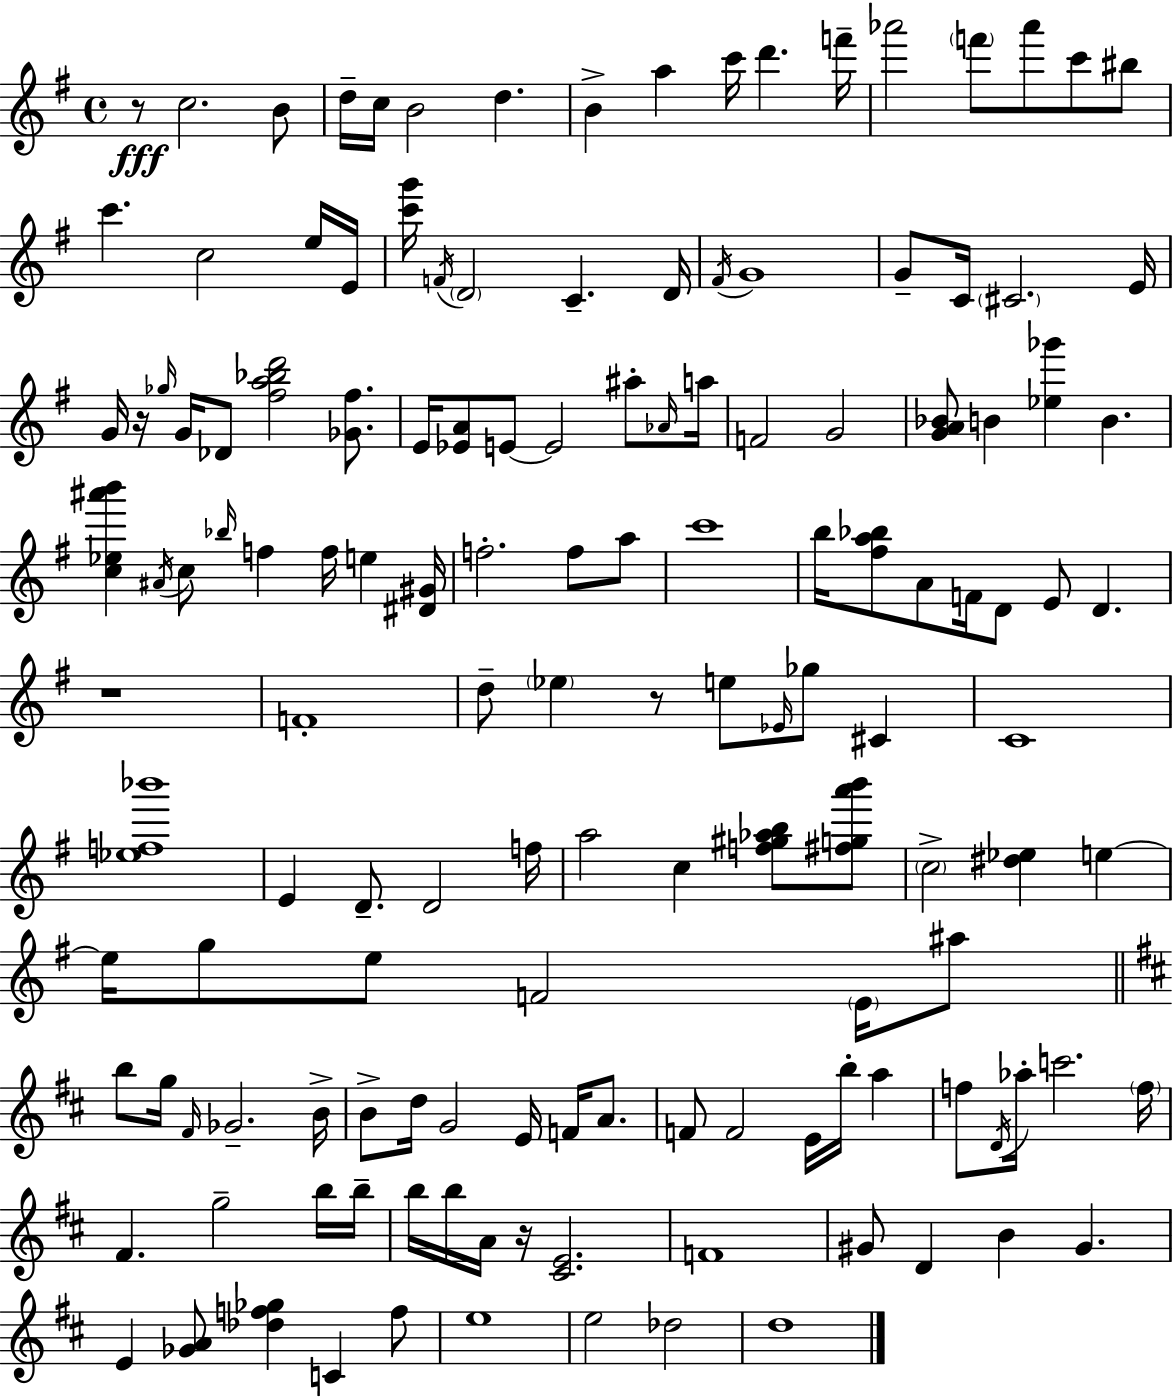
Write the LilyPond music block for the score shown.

{
  \clef treble
  \time 4/4
  \defaultTimeSignature
  \key g \major
  r8\fff c''2. b'8 | d''16-- c''16 b'2 d''4. | b'4-> a''4 c'''16 d'''4. f'''16-- | aes'''2 \parenthesize f'''8 aes'''8 c'''8 bis''8 | \break c'''4. c''2 e''16 e'16 | <c''' g'''>16 \acciaccatura { f'16 } \parenthesize d'2 c'4.-- d'16 | \acciaccatura { fis'16 } g'1 | g'8-- c'16 \parenthesize cis'2. e'16 | \break g'16 r16 \grace { ges''16 } g'16 des'8 <fis'' a'' bes'' d'''>2 <ges' fis''>8. | e'16 <ees' a'>8 e'8~ e'2 ais''8-. \grace { aes'16 } a''16 | f'2 g'2 | <g' a' bes'>8 b'4 <ees'' ges'''>4 b'4. | \break <c'' ees'' ais''' b'''>4 \acciaccatura { ais'16 } c''8 \grace { bes''16 } f''4 f''16 e''4 <dis' gis'>16 | f''2.-. f''8 a''8 | c'''1 | b''16 <fis'' a'' bes''>8 a'8 f'16 d'8 e'8 d'4. | \break r1 | f'1-. | d''8-- \parenthesize ees''4 r8 e''8 \grace { ees'16 } ges''8 cis'4 | c'1 | \break <ees'' f'' bes'''>1 | e'4 d'8.-- d'2 f''16 | a''2 c''4 <f'' gis'' aes'' b''>8 <fis'' g'' a''' b'''>8 | \parenthesize c''2-> <dis'' ees''>4 e''4~ | \break e''16 g''8 e''8 f'2 \parenthesize e'16 ais''8 | \bar "||" \break \key b \minor b''8 g''16 \grace { fis'16 } ges'2.-- b'16-> | b'8-> d''16 g'2 e'16 f'16 a'8. | f'8 f'2 e'16 b''16-. a''4 | f''8 \acciaccatura { d'16 } aes''16-. c'''2. \parenthesize f''16 | \break fis'4. g''2-- b''16 b''16-- | b''16 b''16 a'16 r16 <cis' e'>2. | f'1 | gis'8 d'4 b'4 gis'4. | \break e'4 <ges' a'>8 <des'' f'' ges''>4 c'4 f''8 | e''1 | e''2 des''2 | d''1 | \break \bar "|."
}